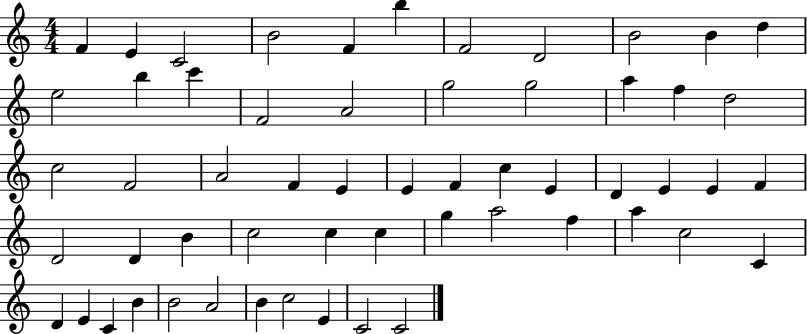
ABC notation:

X:1
T:
M:4/4
L:1/8
K:C
F2 E2 C4 | B4 F2 b2 | F4 D4 | B4 B2 d2 |
e4 b2 c'2 | F4 A4 | g4 g4 | a2 f2 d4 |
c4 F4 | A4 F2 E2 | E2 F2 c2 E2 | D2 E2 E2 F2 |
D4 D2 B2 | c4 c2 c2 | g2 a4 f2 | a2 c4 C2 |
D2 E2 C2 B2 | B4 A4 | B2 c4 E2 | C4 C4 |]